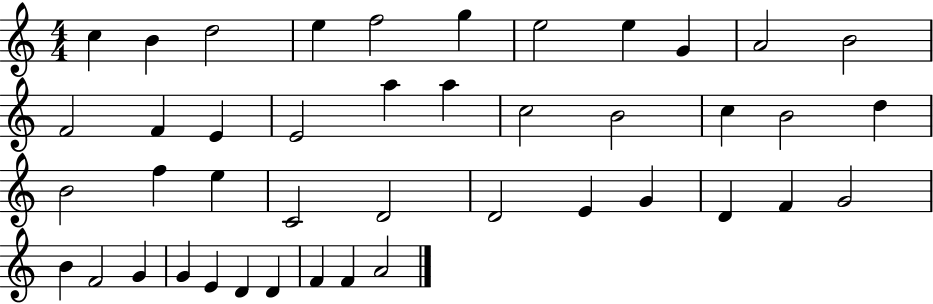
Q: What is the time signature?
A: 4/4